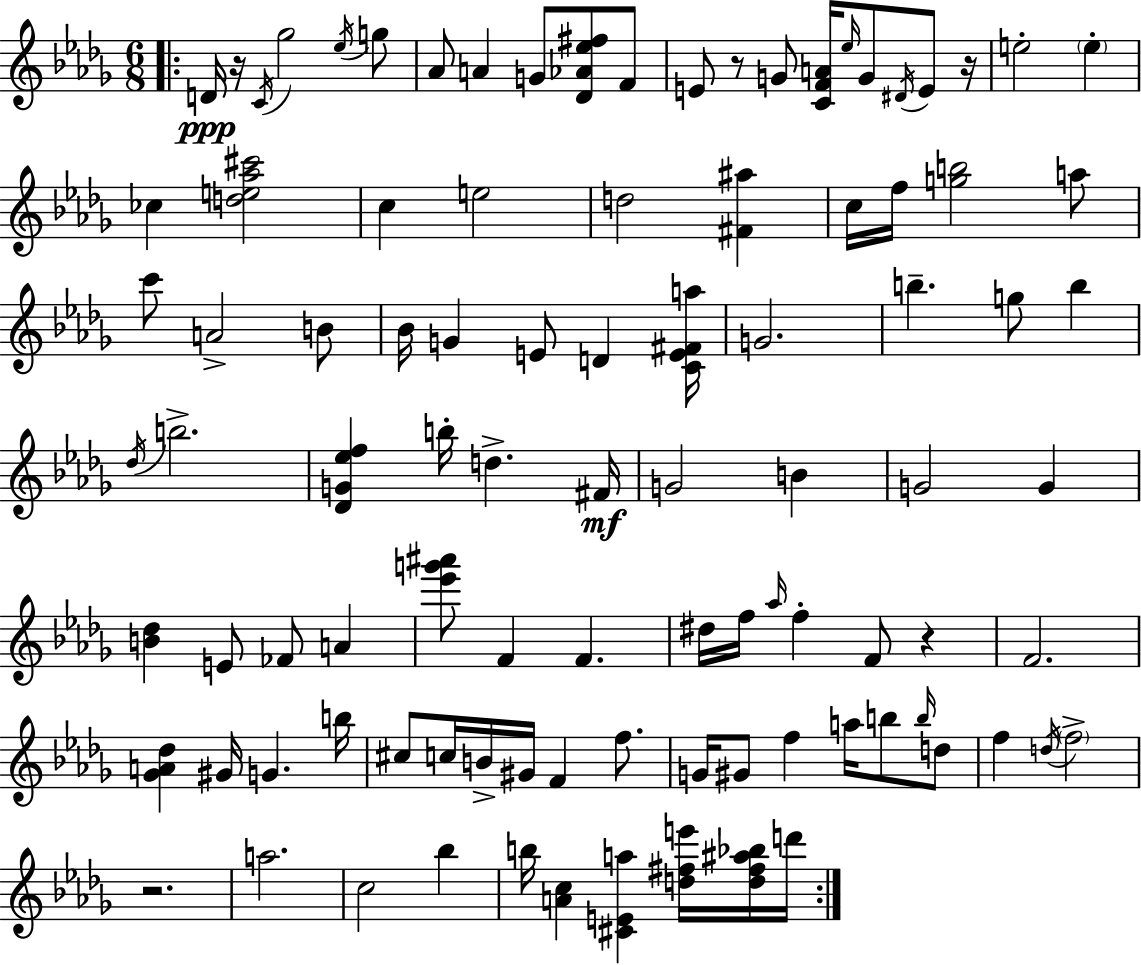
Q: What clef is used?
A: treble